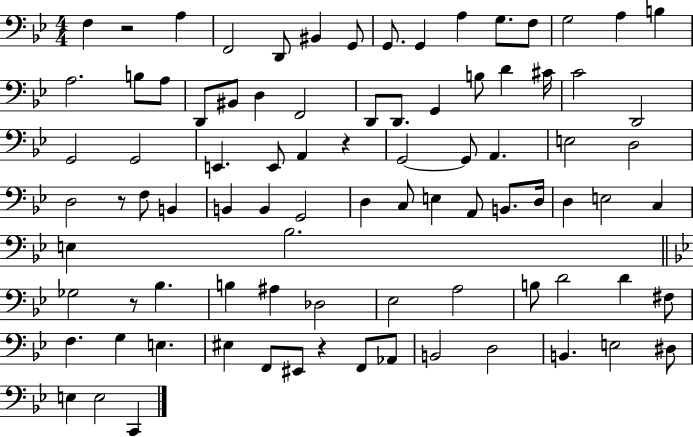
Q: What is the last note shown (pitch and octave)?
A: C2